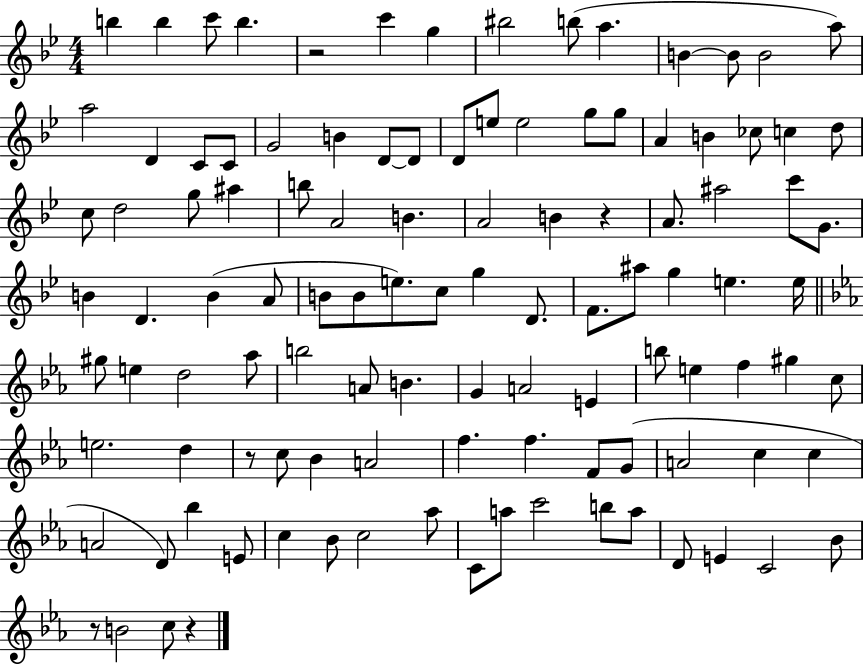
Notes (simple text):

B5/q B5/q C6/e B5/q. R/h C6/q G5/q B#5/h B5/e A5/q. B4/q B4/e B4/h A5/e A5/h D4/q C4/e C4/e G4/h B4/q D4/e D4/e D4/e E5/e E5/h G5/e G5/e A4/q B4/q Cb5/e C5/q D5/e C5/e D5/h G5/e A#5/q B5/e A4/h B4/q. A4/h B4/q R/q A4/e. A#5/h C6/e G4/e. B4/q D4/q. B4/q A4/e B4/e B4/e E5/e. C5/e G5/q D4/e. F4/e. A#5/e G5/q E5/q. E5/s G#5/e E5/q D5/h Ab5/e B5/h A4/e B4/q. G4/q A4/h E4/q B5/e E5/q F5/q G#5/q C5/e E5/h. D5/q R/e C5/e Bb4/q A4/h F5/q. F5/q. F4/e G4/e A4/h C5/q C5/q A4/h D4/e Bb5/q E4/e C5/q Bb4/e C5/h Ab5/e C4/e A5/e C6/h B5/e A5/e D4/e E4/q C4/h Bb4/e R/e B4/h C5/e R/q